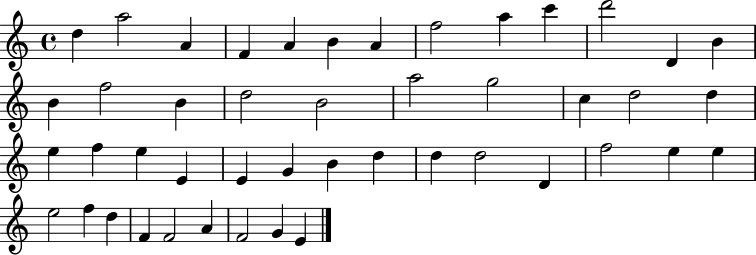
{
  \clef treble
  \time 4/4
  \defaultTimeSignature
  \key c \major
  d''4 a''2 a'4 | f'4 a'4 b'4 a'4 | f''2 a''4 c'''4 | d'''2 d'4 b'4 | \break b'4 f''2 b'4 | d''2 b'2 | a''2 g''2 | c''4 d''2 d''4 | \break e''4 f''4 e''4 e'4 | e'4 g'4 b'4 d''4 | d''4 d''2 d'4 | f''2 e''4 e''4 | \break e''2 f''4 d''4 | f'4 f'2 a'4 | f'2 g'4 e'4 | \bar "|."
}